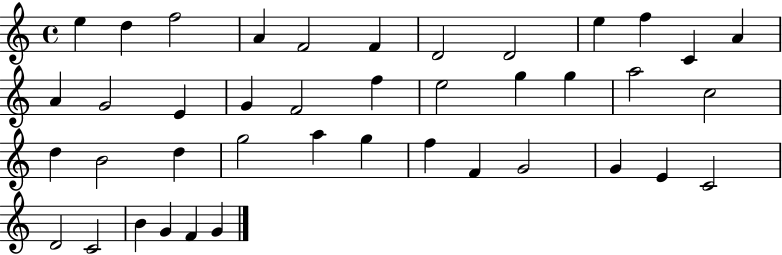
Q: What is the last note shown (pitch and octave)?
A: G4